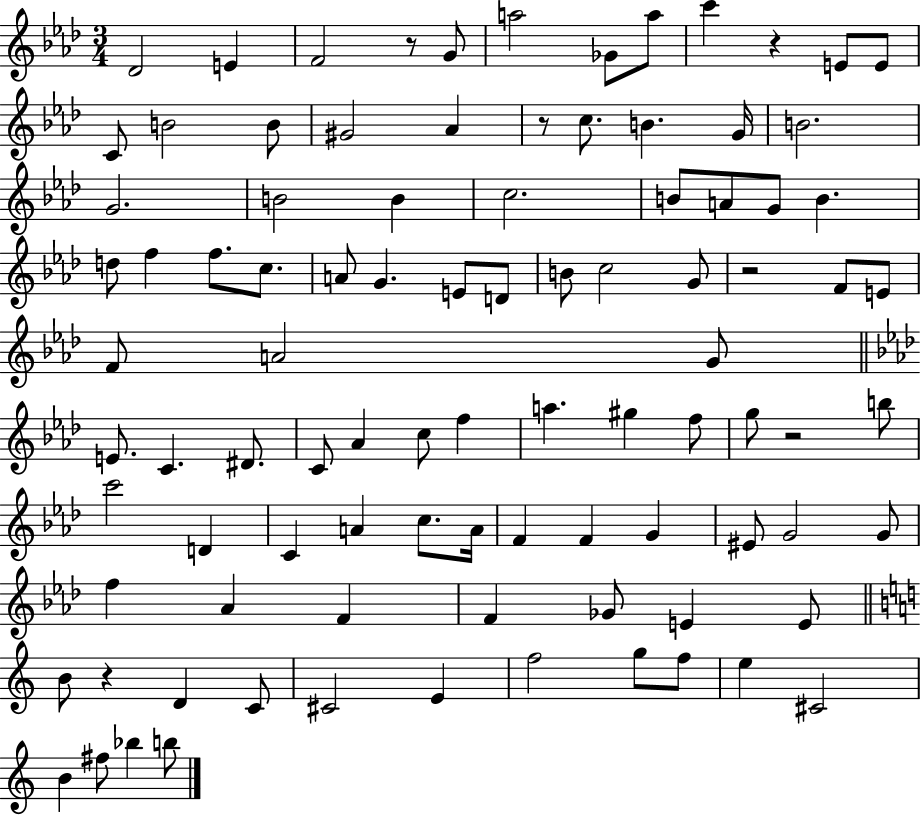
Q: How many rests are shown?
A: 6